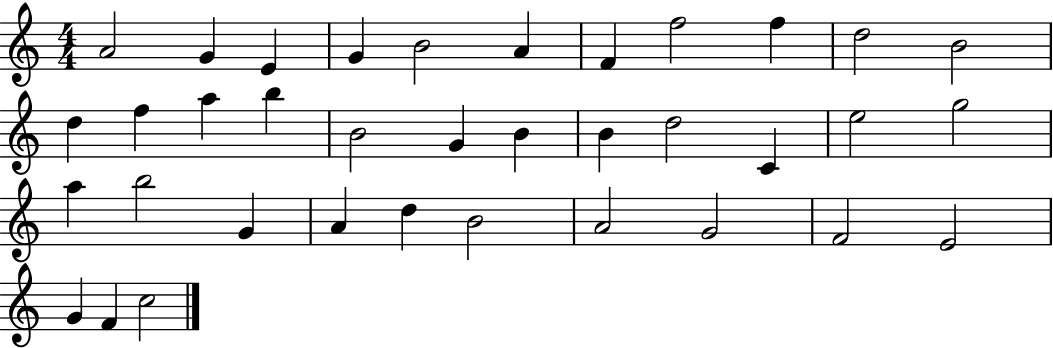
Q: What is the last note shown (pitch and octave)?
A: C5